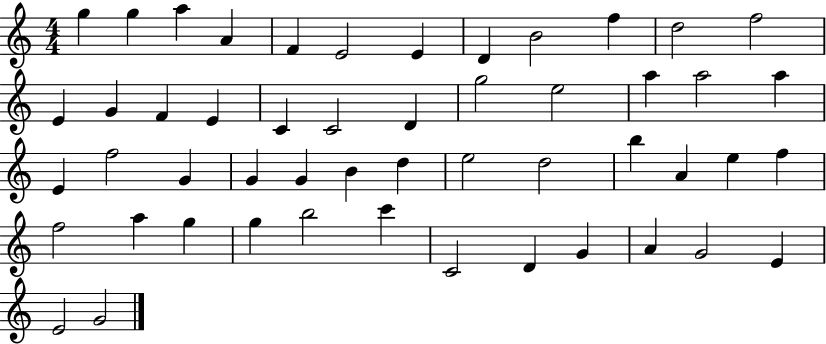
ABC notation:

X:1
T:
M:4/4
L:1/8
K:C
g2 g2 a2 A2 | F2 E4 E2 | D2 B4 f2 | d4 f4 |
E2 G2 F2 E2 | C2 C4 D2 | g4 e4 | a2 a4 a2 |
E2 f4 G2 | G2 G2 B2 d2 | e4 d4 | b2 A2 e2 f2 |
f4 a2 g2 | g2 b4 c'2 | C4 D2 G2 | A2 G4 E2 |
E4 G4 |]